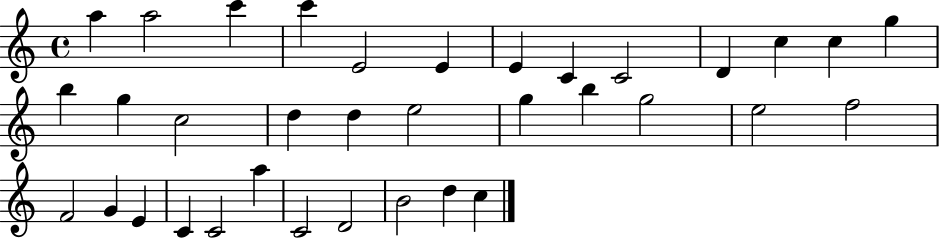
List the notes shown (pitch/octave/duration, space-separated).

A5/q A5/h C6/q C6/q E4/h E4/q E4/q C4/q C4/h D4/q C5/q C5/q G5/q B5/q G5/q C5/h D5/q D5/q E5/h G5/q B5/q G5/h E5/h F5/h F4/h G4/q E4/q C4/q C4/h A5/q C4/h D4/h B4/h D5/q C5/q